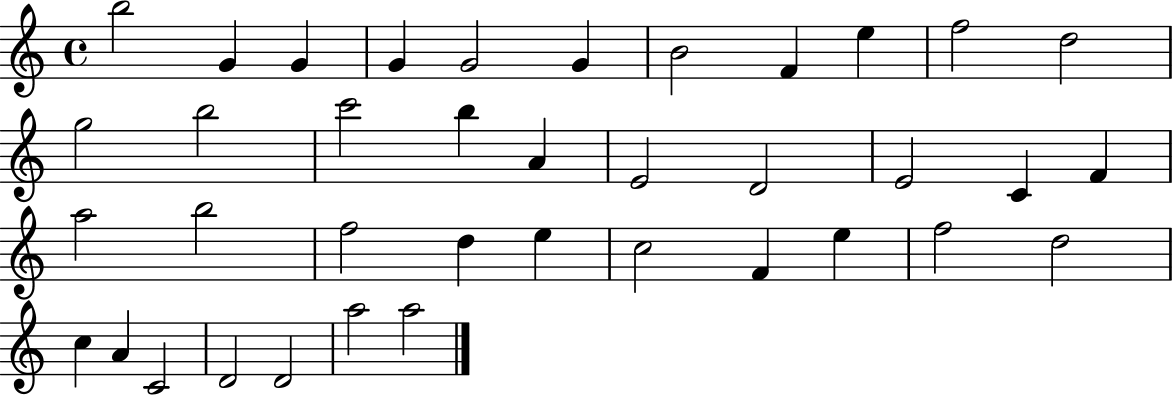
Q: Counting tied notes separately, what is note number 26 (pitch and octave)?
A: E5